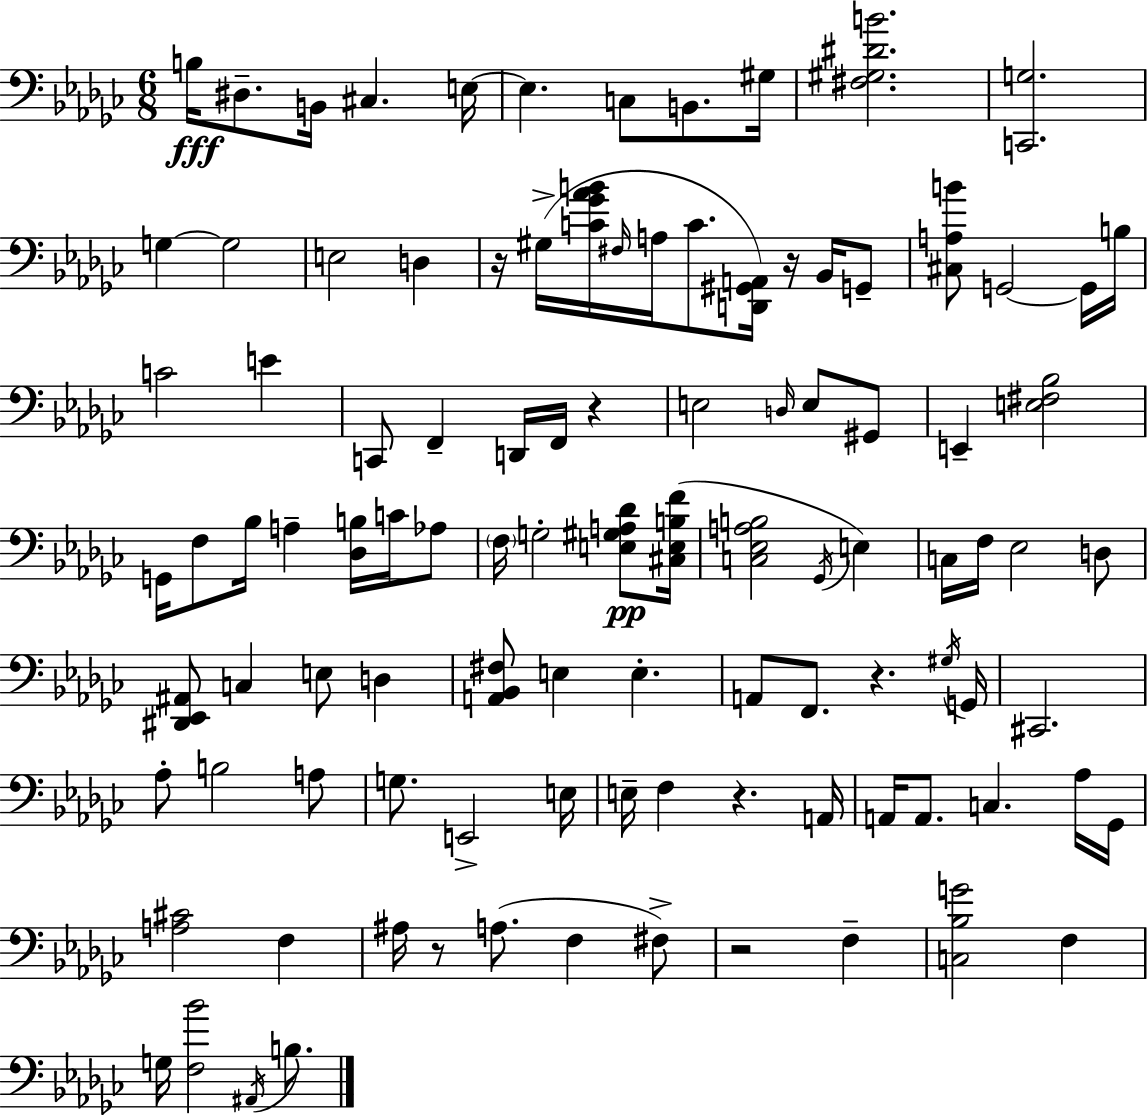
{
  \clef bass
  \numericTimeSignature
  \time 6/8
  \key ees \minor
  b16\fff dis8.-- b,16 cis4. e16~ | e4. c8 b,8. gis16 | <fis gis dis' b'>2. | <c, g>2. | \break g4~ g2 | e2 d4 | r16 gis16->( <c' ges' aes' b'>16 \grace { fis16 } a16 c'8. <d, gis, a,>16) r16 bes,16 g,8-- | <cis a b'>8 g,2~ g,16 b16 | \break c'2 e'4 | c,8 f,4-- d,16 f,16 r4 | e2 \grace { d16 } e8 gis,8 | e,4-- <e fis bes>2 | \break g,16 f8 bes16 a4-- <des b>16 c'16 aes8 | \parenthesize f16 g2-. <e gis a des'>8\pp <cis e b f'>16( | <c ees a b>2 \acciaccatura { ges,16 } e4) | c16 f16 ees2 d8 | \break <dis, ees, ais,>8 c4 e8 d4 | <a, bes, fis>8 e4 e4.-. | a,8 f,8. r4. \acciaccatura { gis16 } g,16 | cis,2. | \break aes8-. b2 a8 | g8. e,2-> e16 | e16-- f4 r4. a,16 | a,16 a,8. c4. aes16 ges,16 | \break <a cis'>2 f4 | ais16 r8 a8.( f4 fis8->) | r2 f4-- | <c bes g'>2 f4 | \break g16 <f bes'>2 \acciaccatura { ais,16 } b8. | \bar "|."
}